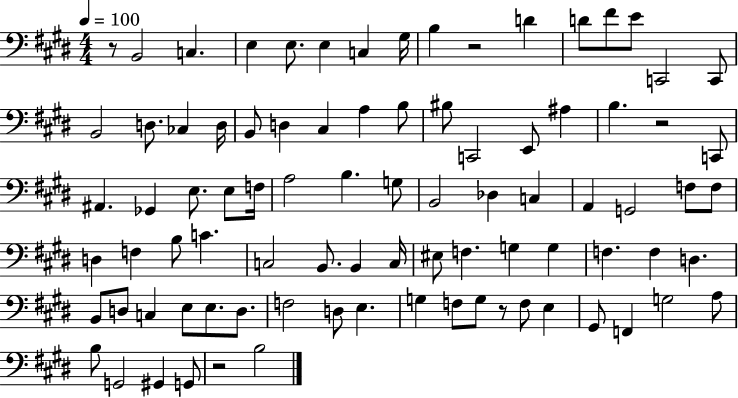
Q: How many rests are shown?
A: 5